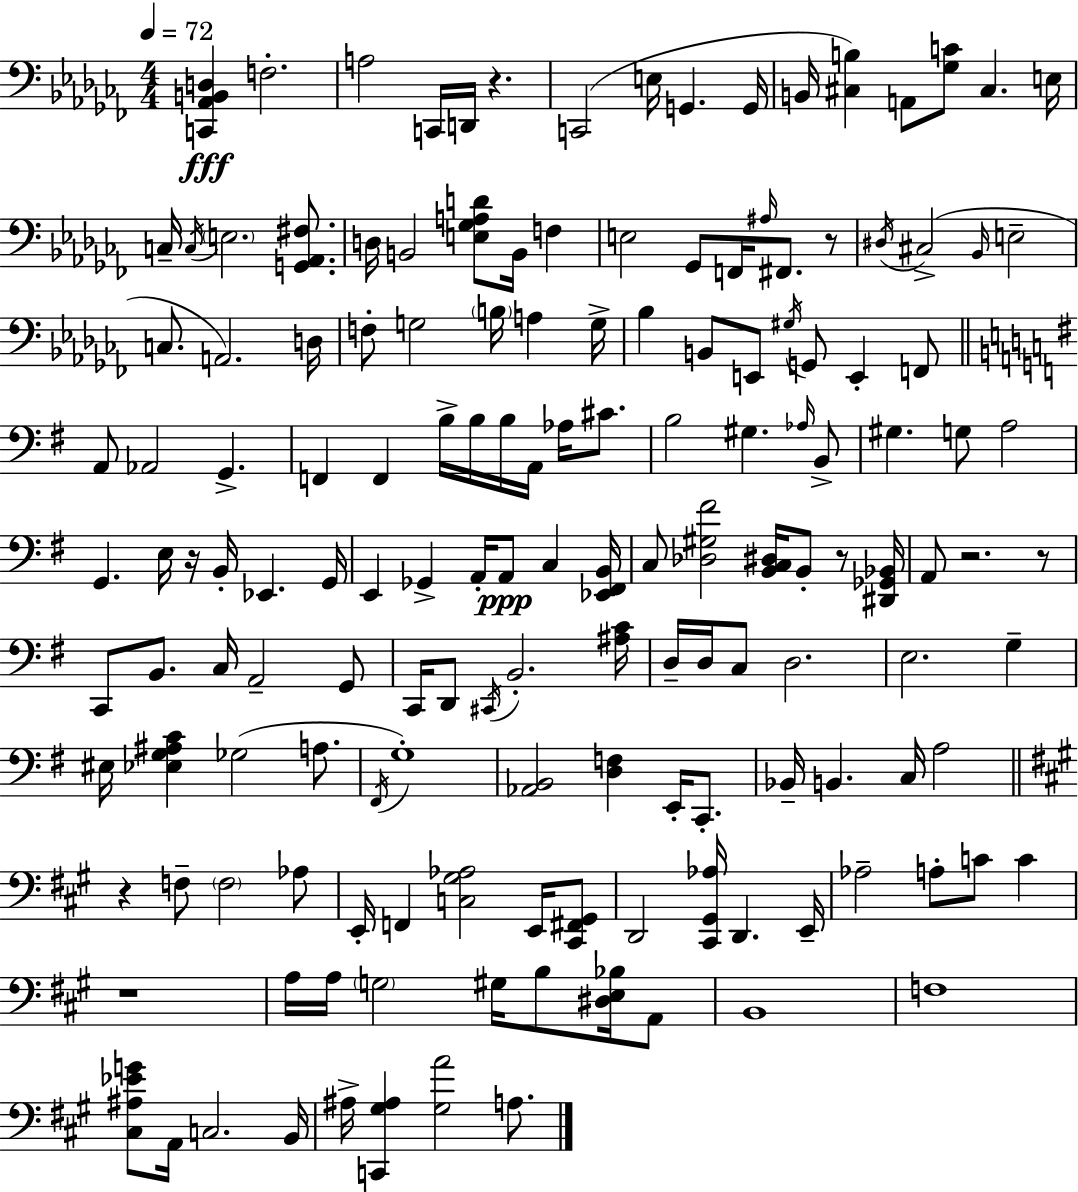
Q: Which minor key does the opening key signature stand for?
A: Ab minor